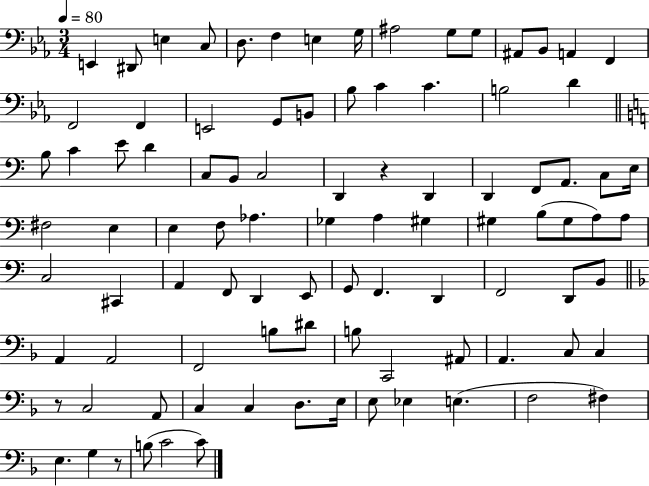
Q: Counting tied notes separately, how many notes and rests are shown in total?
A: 94